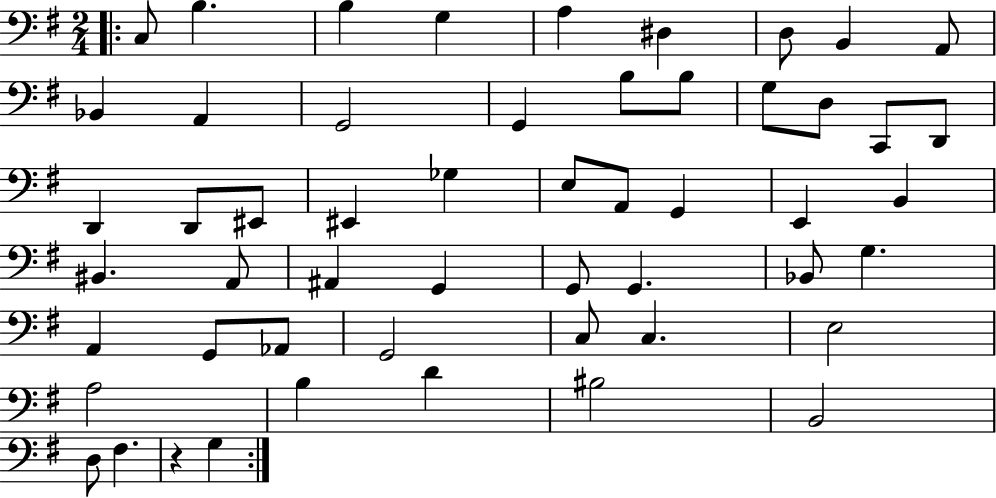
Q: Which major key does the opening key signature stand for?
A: G major